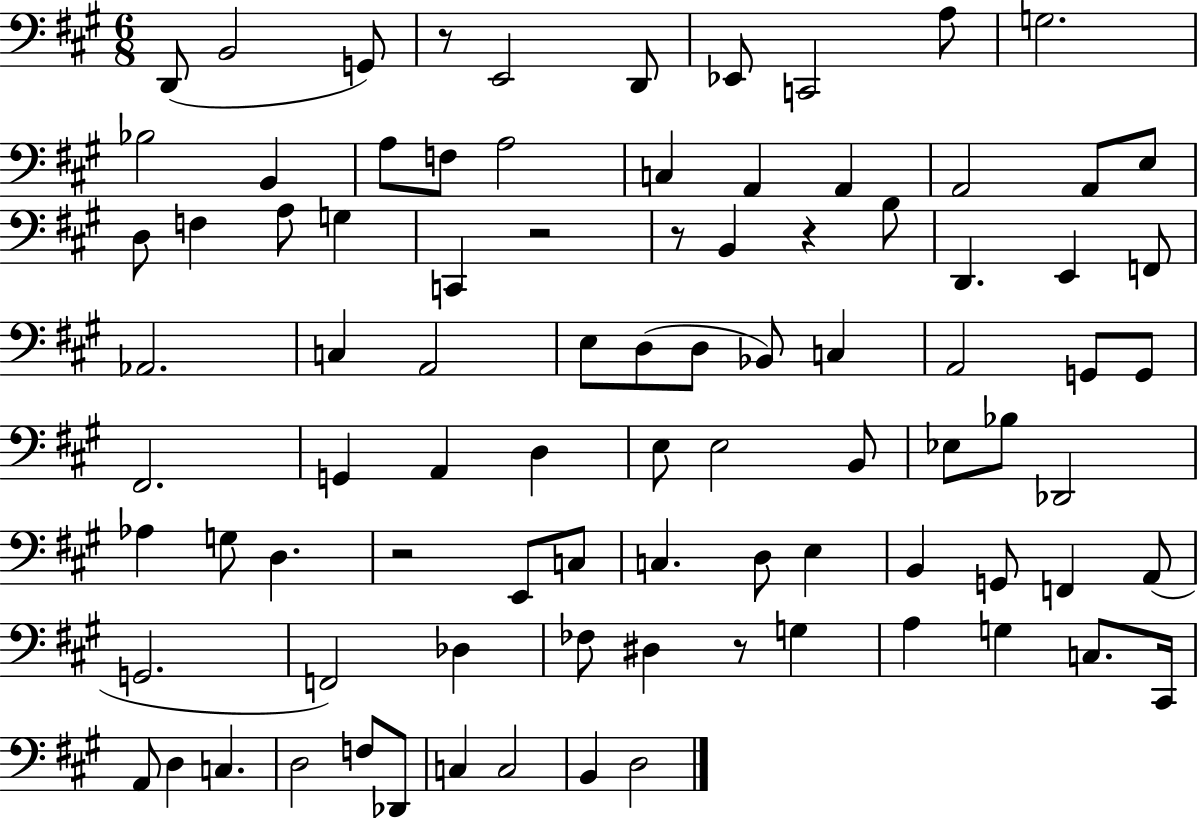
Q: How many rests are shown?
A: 6